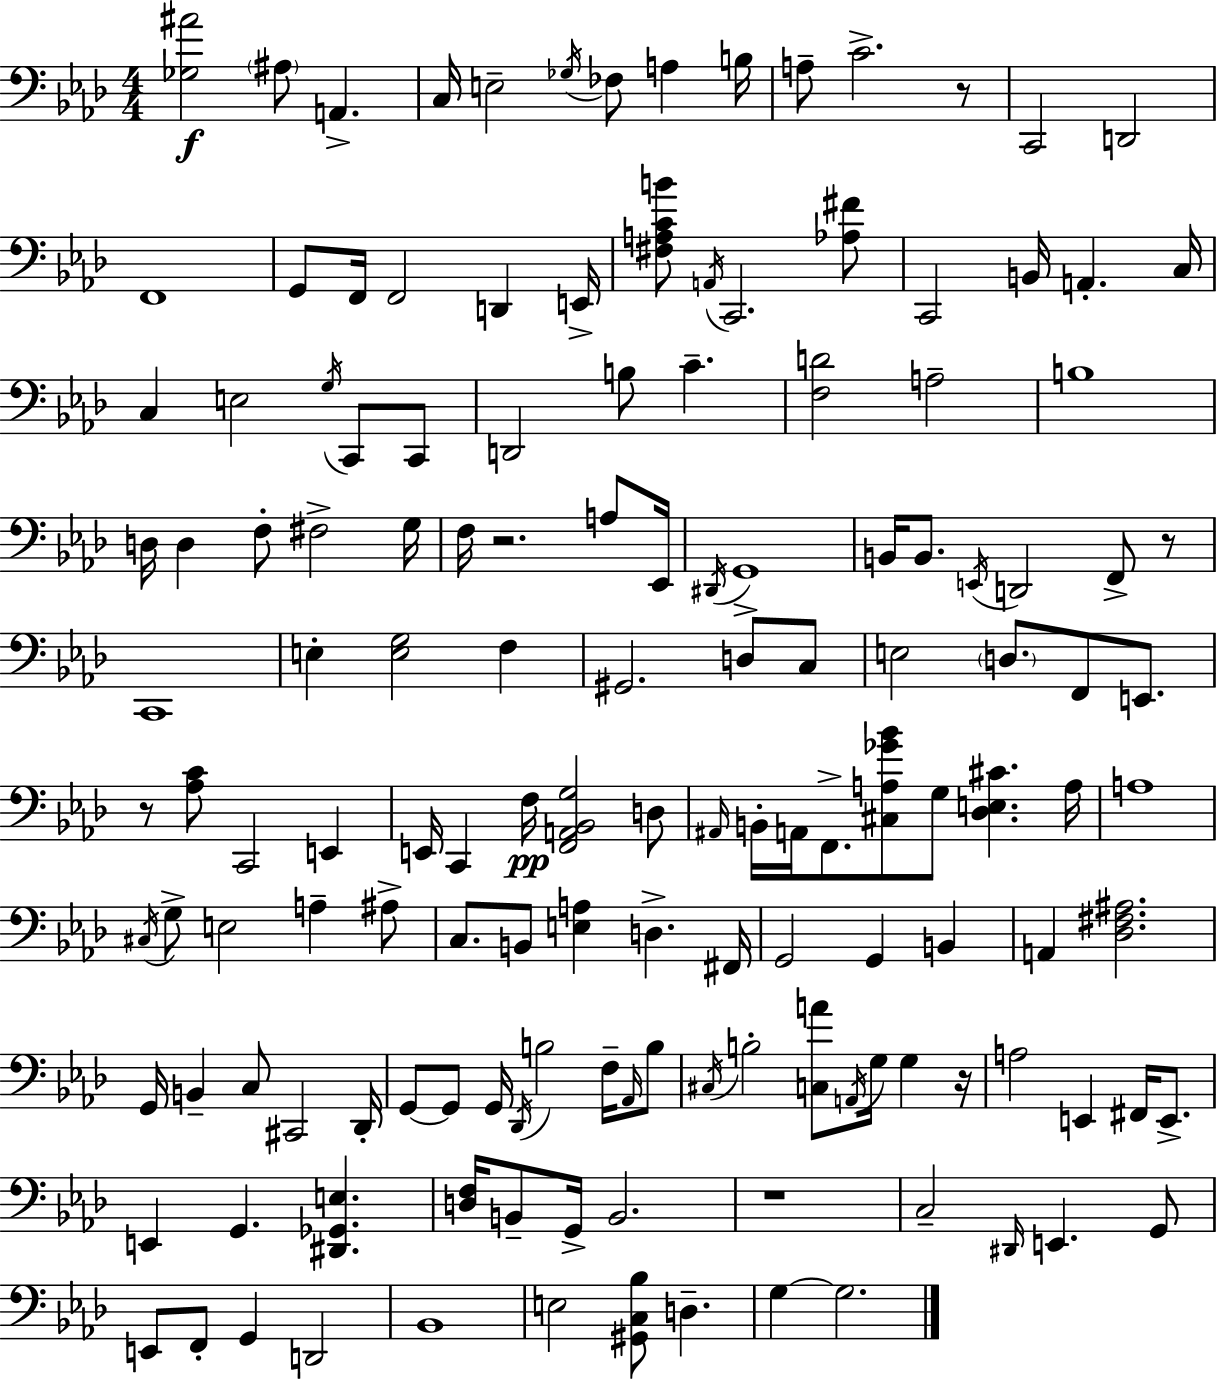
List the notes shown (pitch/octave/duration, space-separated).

[Gb3,A#4]/h A#3/e A2/q. C3/s E3/h {Gb3/s} Fb3/e A3/q B3/s A3/e C4/h. R/e C2/h D2/h F2/w G2/e F2/s F2/h D2/q E2/s [F#3,A3,C4,B4]/e {A2/s} C2/h. [Ab3,F#4]/e C2/h B2/s A2/q. C3/s C3/q E3/h {G3/s} C2/e C2/e D2/h B3/e C4/q. [F3,D4]/h A3/h B3/w D3/s D3/q F3/e F#3/h G3/s F3/s R/h. A3/e Eb2/s {D#2/s} G2/w B2/s B2/e. {E2/s} D2/h F2/e R/e C2/w E3/q [E3,G3]/h F3/q G#2/h. D3/e C3/e E3/h D3/e. F2/e E2/e. R/e [Ab3,C4]/e C2/h E2/q E2/s C2/q F3/s [F2,A2,Bb2,G3]/h D3/e {A#2/s} B2/s A2/s F2/e. [C#3,A3,Gb4,Bb4]/e G3/e [Db3,E3,C#4]/q. A3/s A3/w {C#3/s} G3/e E3/h A3/q A#3/e C3/e. B2/e [E3,A3]/q D3/q. F#2/s G2/h G2/q B2/q A2/q [Db3,F#3,A#3]/h. G2/s B2/q C3/e C#2/h Db2/s G2/e G2/e G2/s {Db2/s} B3/h F3/s {Ab2/s} B3/e {C#3/s} B3/h [C3,A4]/e {A2/s} G3/s G3/q R/s A3/h E2/q F#2/s E2/e. E2/q G2/q. [D#2,Gb2,E3]/q. [D3,F3]/s B2/e G2/s B2/h. R/w C3/h {D#2/s} E2/q. G2/e E2/e F2/e G2/q D2/h Bb2/w E3/h [G#2,C3,Bb3]/e D3/q. G3/q G3/h.